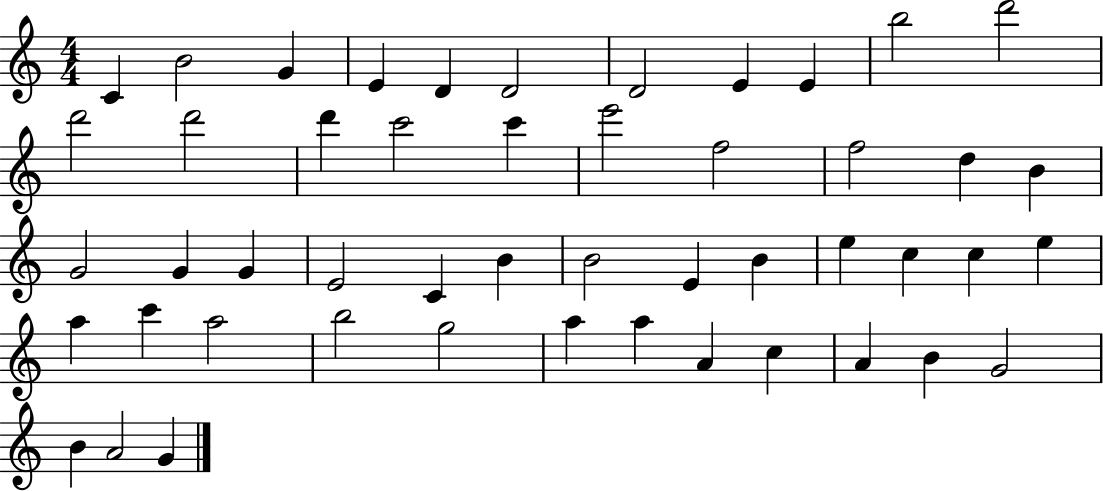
{
  \clef treble
  \numericTimeSignature
  \time 4/4
  \key c \major
  c'4 b'2 g'4 | e'4 d'4 d'2 | d'2 e'4 e'4 | b''2 d'''2 | \break d'''2 d'''2 | d'''4 c'''2 c'''4 | e'''2 f''2 | f''2 d''4 b'4 | \break g'2 g'4 g'4 | e'2 c'4 b'4 | b'2 e'4 b'4 | e''4 c''4 c''4 e''4 | \break a''4 c'''4 a''2 | b''2 g''2 | a''4 a''4 a'4 c''4 | a'4 b'4 g'2 | \break b'4 a'2 g'4 | \bar "|."
}